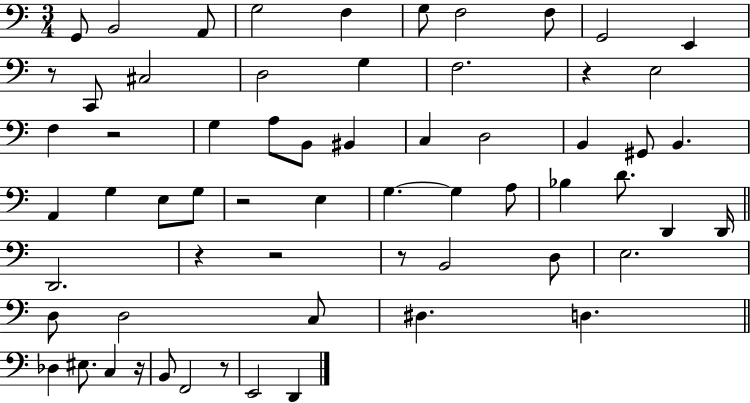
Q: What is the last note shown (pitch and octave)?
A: D2